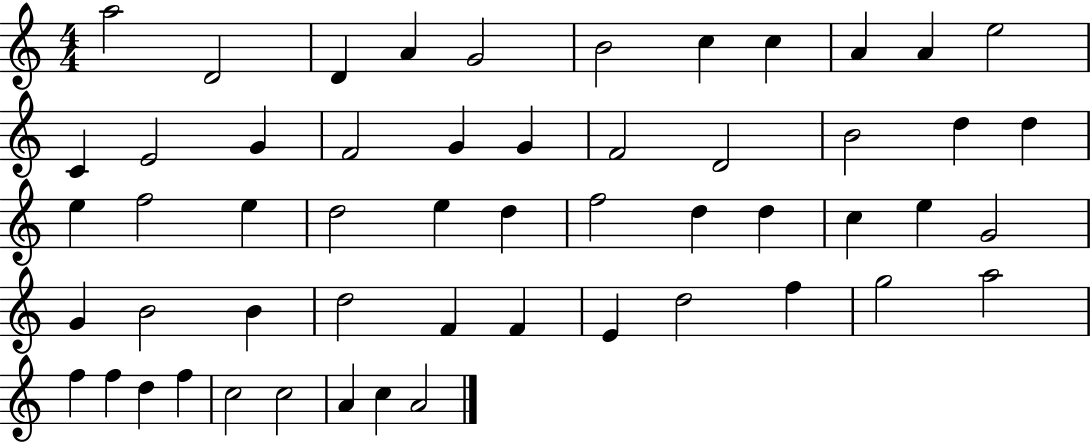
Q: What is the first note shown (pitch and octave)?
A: A5